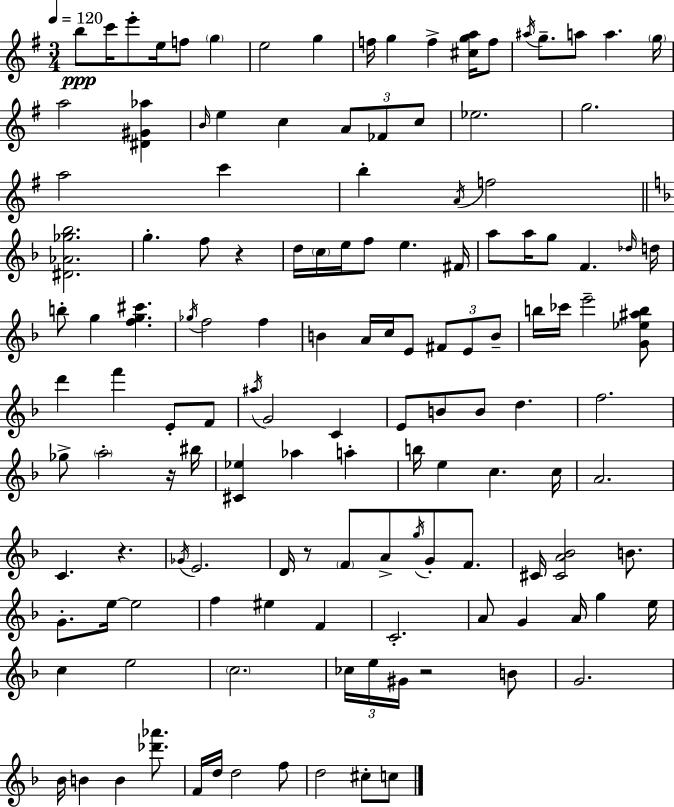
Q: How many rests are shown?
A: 5